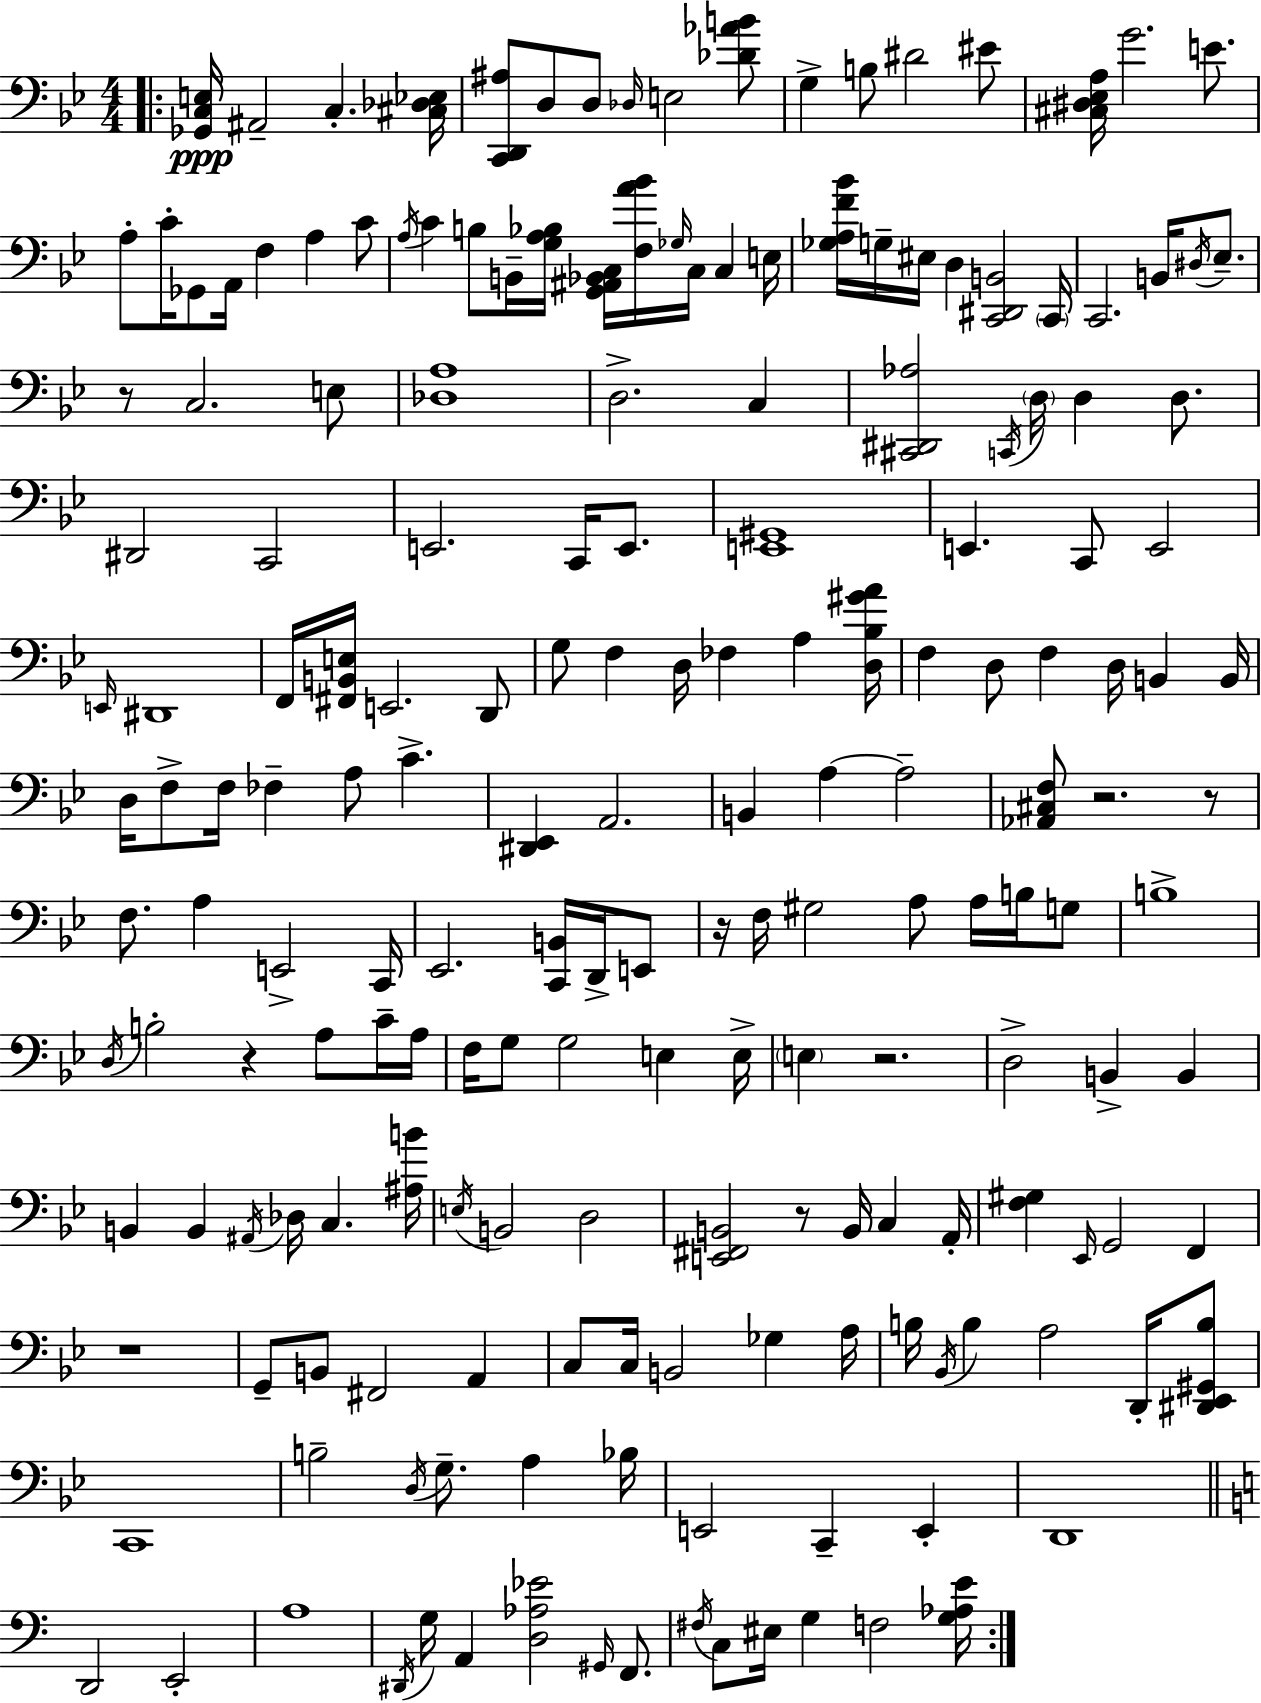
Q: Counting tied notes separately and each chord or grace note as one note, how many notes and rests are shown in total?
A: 188